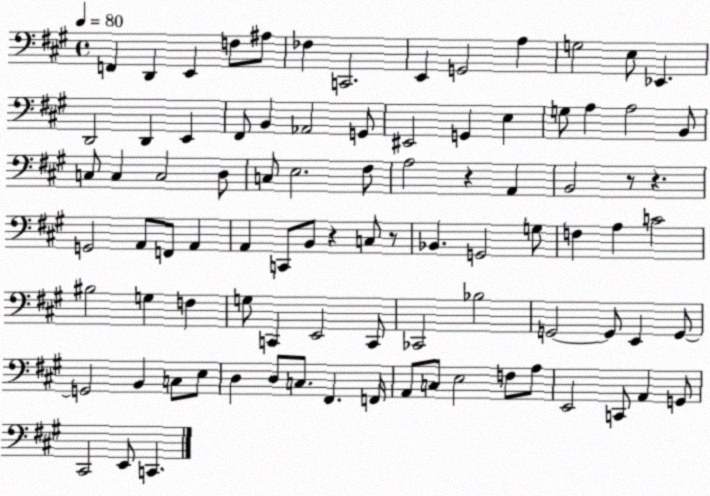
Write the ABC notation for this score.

X:1
T:
M:C
L:1/8
Q:1/4=80
K:A clef=bass
=F,,2 D,,2 E,,2 =F, ^A, | _F,2 =C,,6 | E,,2 =G,,4 A,2 | =G,4 E, _E,,3 |
D,,4 D,,2 E,,2 | F,, B,,2 _A,,4 =G,, | ^E,,4 =G,,2 =E,2 | =G, A,2 A,4 B,, |
=C, =C,2 =C,4 D, | =C, E,6 F, | A,4 z2 A,,2 | B,,4 z z3 |
=G,,4 A,, =F,, A,,2 | A,,2 =C,, B,, z2 =C, z | _B,,3 =G,,4 =G, | =F,2 A,2 =C4 |
^B,4 =G,2 =F,2 | =G, =C,,2 E,,4 =C,, | _C,,4 _B,4 | =G,,4- =G,, E,,2 =G,,- |
=G,,4 B,,2 =C, E, | D,2 D, =C,3/2 F,,3 =F,,/2 | A,, =C, E,4 =F, A, | E,,4 =C,, A,,2 =G,, |
C,,4 E,, =C,,3 |]